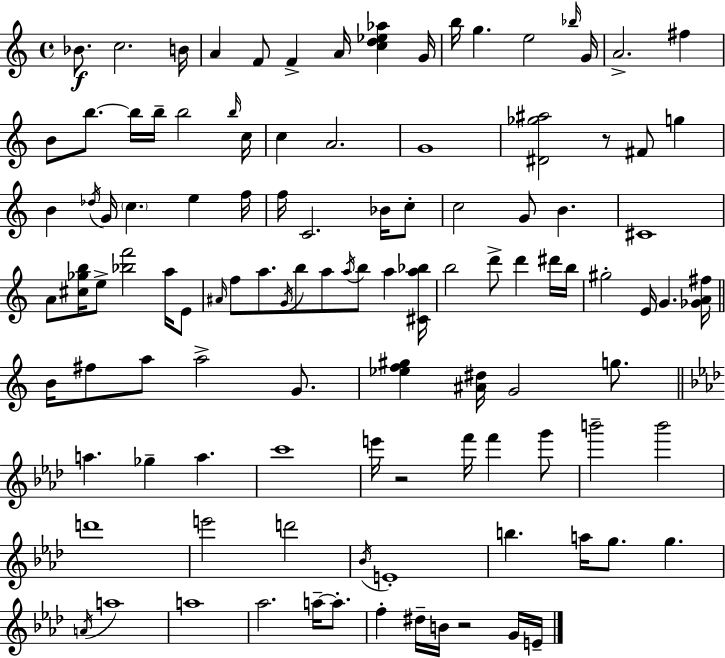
Bb4/e. C5/h. B4/s A4/q F4/e F4/q A4/s [C5,D5,Eb5,Ab5]/q G4/s B5/s G5/q. E5/h {Bb5/s} G4/s A4/h. F#5/q B4/e B5/e. B5/s B5/s B5/h {B5/s} C5/s C5/q A4/h. G4/w [D#4,Gb5,A#5]/h R/e F#4/e G5/q B4/q {Db5/s} G4/s C5/q. E5/q F5/s F5/s C4/h. Bb4/s C5/e C5/h G4/e B4/q. C#4/w A4/e [C#5,Gb5,B5]/s E5/e [Bb5,F6]/h A5/s E4/e {A#4/s} F5/e A5/e. {G4/s} B5/e A5/e {A5/s} B5/e A5/q [C#4,A5,Bb5]/s B5/h D6/e D6/q D#6/s B5/s G#5/h E4/s G4/q. [Gb4,A4,F#5]/s B4/s F#5/e A5/e A5/h G4/e. [Eb5,F5,G#5]/q [A#4,D#5]/s G4/h G5/e. A5/q. Gb5/q A5/q. C6/w E6/s R/h F6/s F6/q G6/e B6/h B6/h D6/w E6/h D6/h {Bb4/s} E4/w B5/q. A5/s G5/e. G5/q. {A4/s} A5/w A5/w Ab5/h. A5/s A5/e. F5/q D#5/s B4/s R/h G4/s E4/s